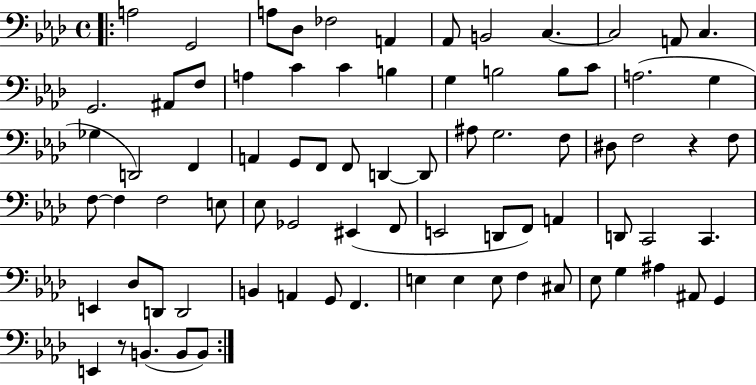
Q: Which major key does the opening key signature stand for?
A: Ab major